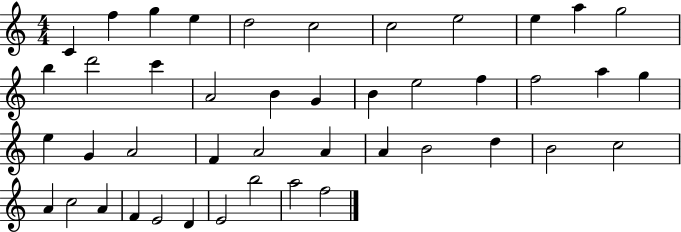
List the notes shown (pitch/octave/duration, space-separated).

C4/q F5/q G5/q E5/q D5/h C5/h C5/h E5/h E5/q A5/q G5/h B5/q D6/h C6/q A4/h B4/q G4/q B4/q E5/h F5/q F5/h A5/q G5/q E5/q G4/q A4/h F4/q A4/h A4/q A4/q B4/h D5/q B4/h C5/h A4/q C5/h A4/q F4/q E4/h D4/q E4/h B5/h A5/h F5/h